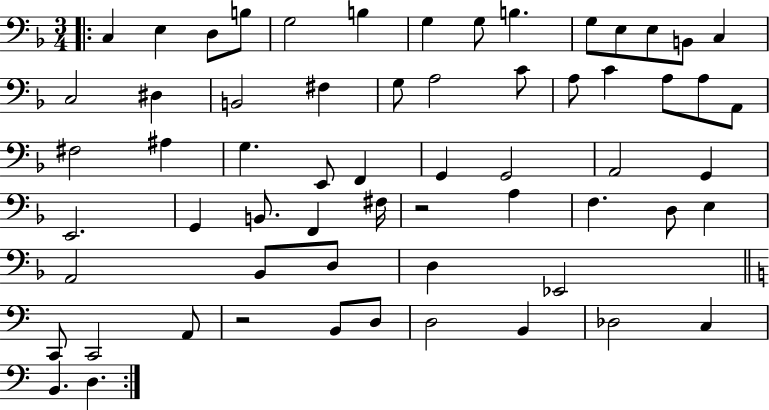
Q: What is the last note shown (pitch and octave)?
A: D3